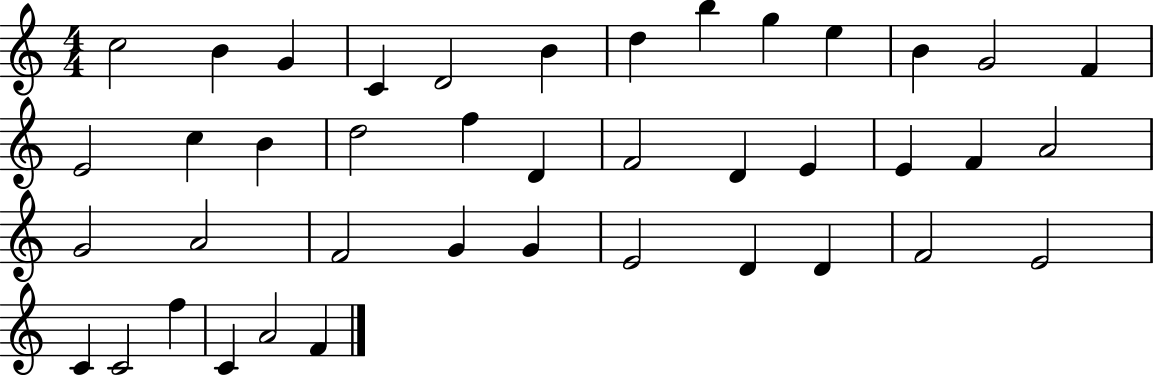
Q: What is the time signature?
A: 4/4